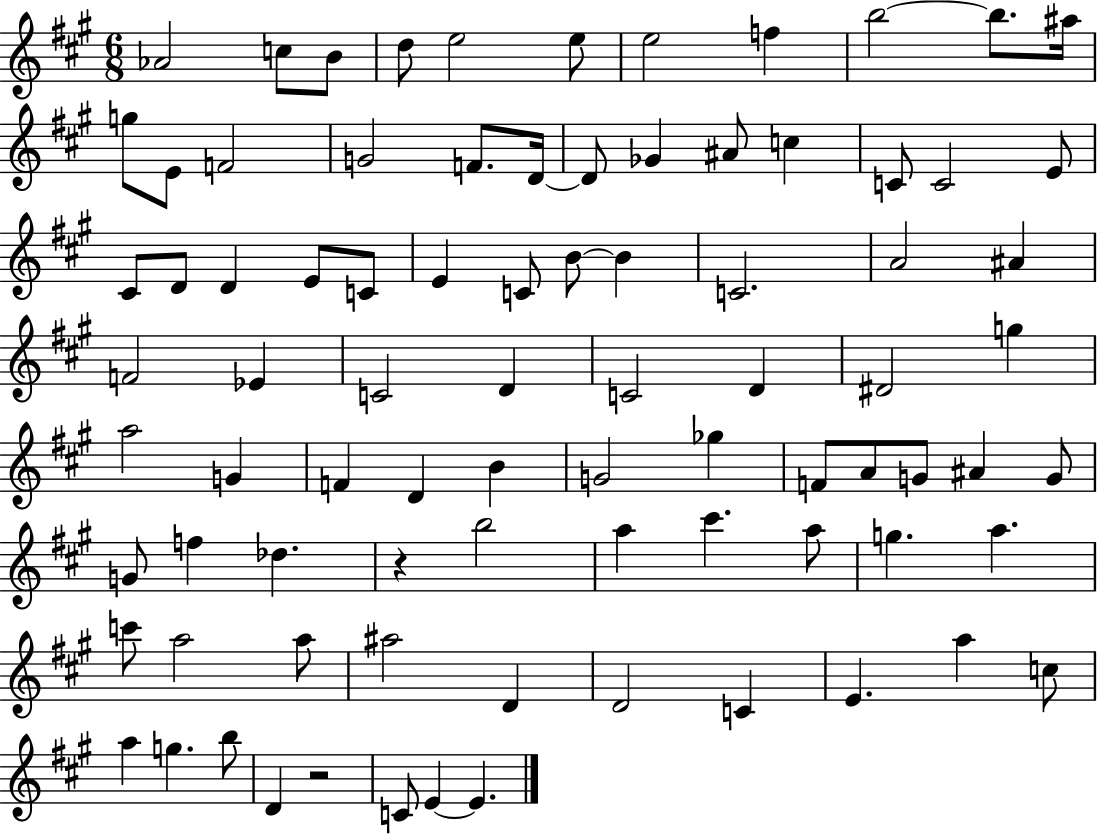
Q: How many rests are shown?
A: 2